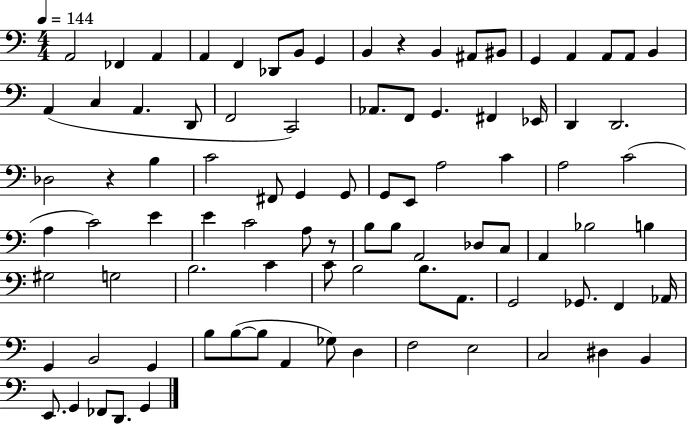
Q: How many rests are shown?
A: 3